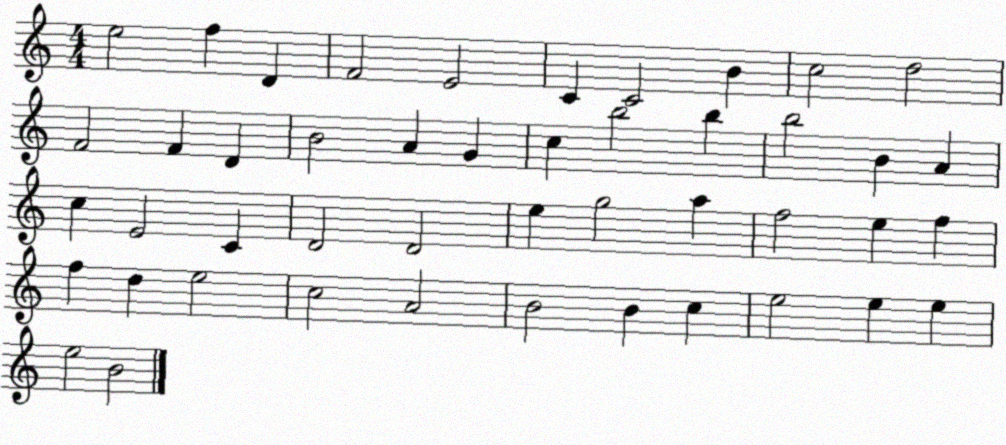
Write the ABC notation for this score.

X:1
T:
M:4/4
L:1/8
K:C
e4 f2 D2 | F4 E4 | C2 C4 B2 | c4 d4 |
F4 F2 D2 | B4 A2 G2 | c2 b4 b2 | b4 B2 A2 |
c2 E4 C2 | D4 D4 | e2 g4 a2 | f4 e2 f2 |
f2 d2 e4 | c4 A4 | B4 B2 c2 | e4 e2 e2 |
e4 B4 |]